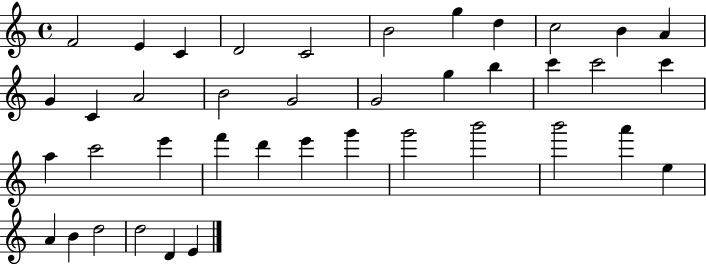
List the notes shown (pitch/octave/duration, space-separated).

F4/h E4/q C4/q D4/h C4/h B4/h G5/q D5/q C5/h B4/q A4/q G4/q C4/q A4/h B4/h G4/h G4/h G5/q B5/q C6/q C6/h C6/q A5/q C6/h E6/q F6/q D6/q E6/q G6/q G6/h B6/h B6/h A6/q E5/q A4/q B4/q D5/h D5/h D4/q E4/q